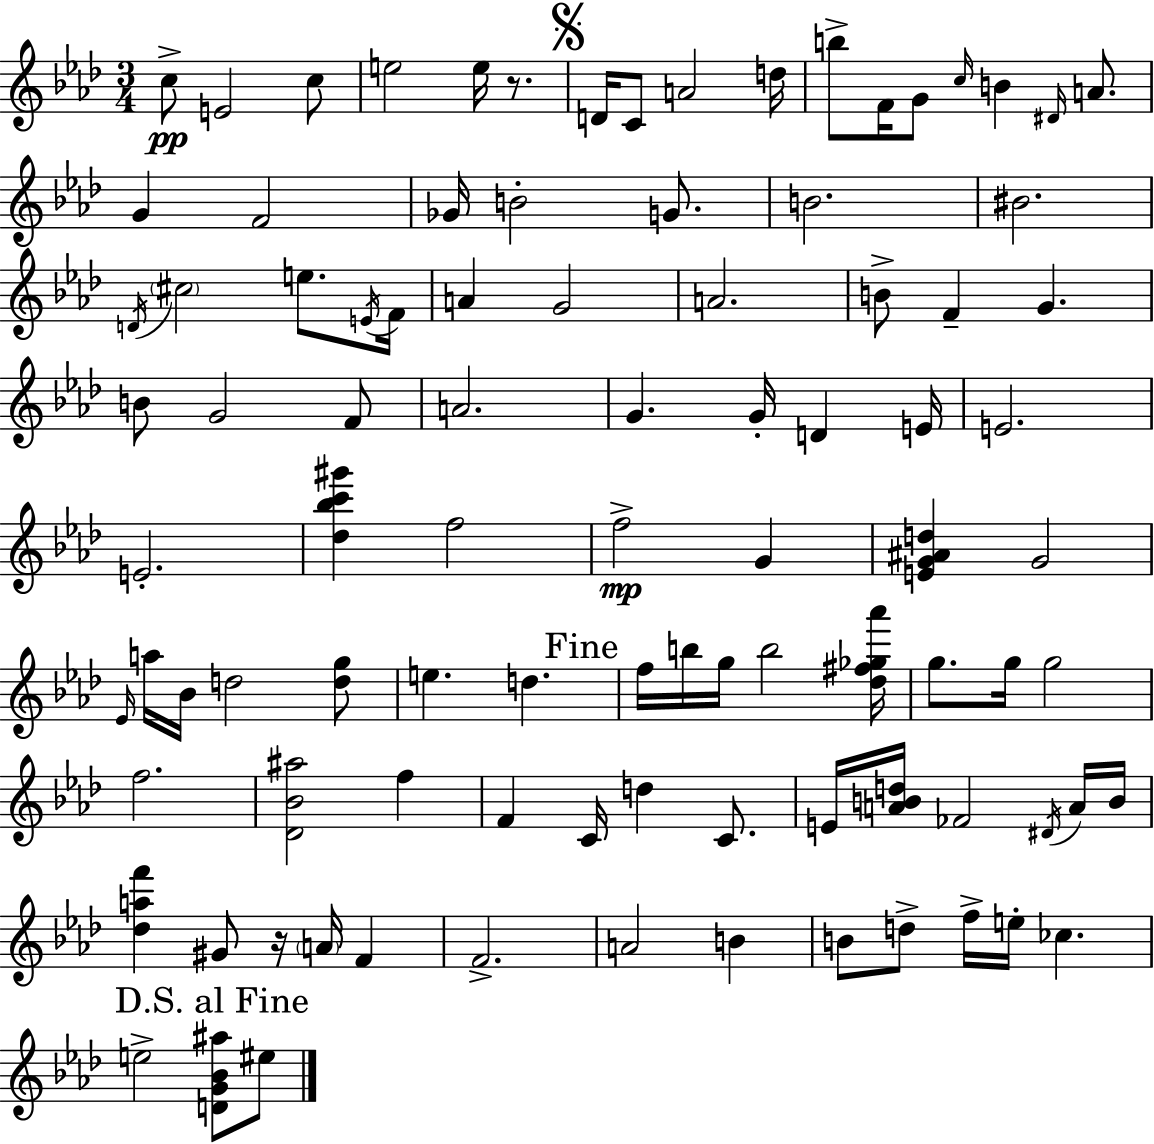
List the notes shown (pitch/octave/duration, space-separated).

C5/e E4/h C5/e E5/h E5/s R/e. D4/s C4/e A4/h D5/s B5/e F4/s G4/e {C5/s} B4/q {D#4/s} A4/e. G4/q F4/h Gb4/s B4/h G4/e. B4/h. B#4/h. {D4/s} C#5/h E5/e. {E4/s} F4/s A4/q G4/h A4/h. B4/e F4/q G4/q. B4/e G4/h F4/e A4/h. G4/q. G4/s D4/q E4/s E4/h. E4/h. [Db5,Bb5,C6,G#6]/q F5/h F5/h G4/q [E4,G4,A#4,D5]/q G4/h {Eb4/s} A5/s Bb4/s D5/h [D5,G5]/e E5/q. D5/q. F5/s B5/s G5/s B5/h [Db5,F#5,Gb5,Ab6]/s G5/e. G5/s G5/h F5/h. [Db4,Bb4,A#5]/h F5/q F4/q C4/s D5/q C4/e. E4/s [A4,B4,D5]/s Fb4/h {D#4/s} A4/s B4/s [Db5,A5,F6]/q G#4/e R/s A4/s F4/q F4/h. A4/h B4/q B4/e D5/e F5/s E5/s Cb5/q. E5/h [D4,G4,Bb4,A#5]/e E#5/e